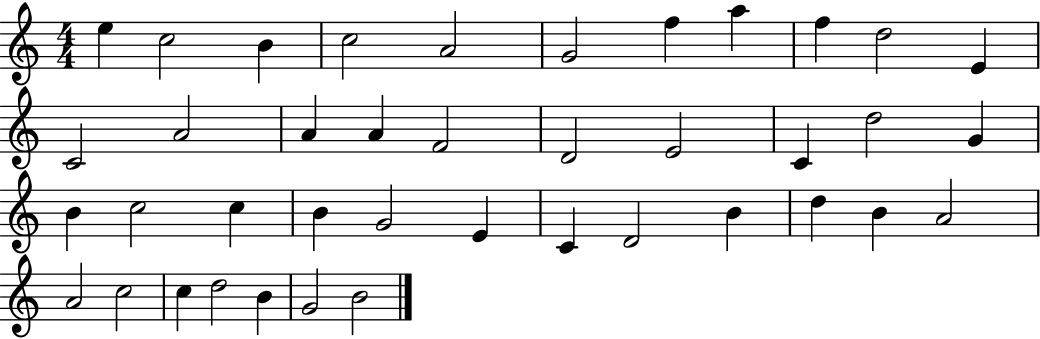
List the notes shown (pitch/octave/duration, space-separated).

E5/q C5/h B4/q C5/h A4/h G4/h F5/q A5/q F5/q D5/h E4/q C4/h A4/h A4/q A4/q F4/h D4/h E4/h C4/q D5/h G4/q B4/q C5/h C5/q B4/q G4/h E4/q C4/q D4/h B4/q D5/q B4/q A4/h A4/h C5/h C5/q D5/h B4/q G4/h B4/h